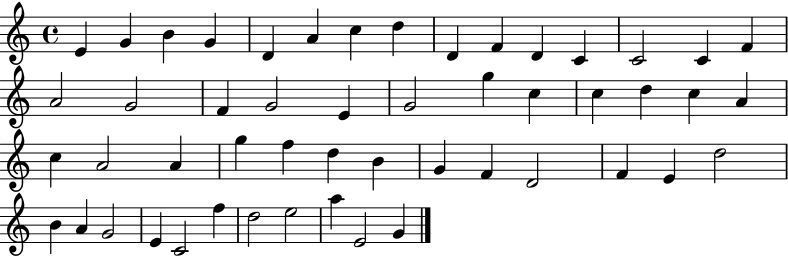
X:1
T:
M:C
L:1/8
K:C
E2 G2 B2 G2 | D2 A2 c2 d2 | D2 F2 D2 C2 | C4 C2 F2 |
A4 G4 | F2 G4 E2 | G4 g2 c2 | c2 d2 c2 A2 |
c2 A4 A2 | g2 f2 d2 B2 | G2 F2 D4 | F2 E2 d4 |
B2 A2 G4 | E2 C4 f2 | d4 e4 | a2 E4 G2 |]